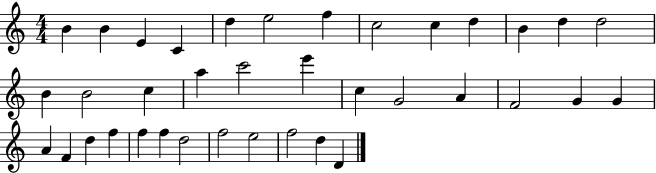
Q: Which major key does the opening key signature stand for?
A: C major